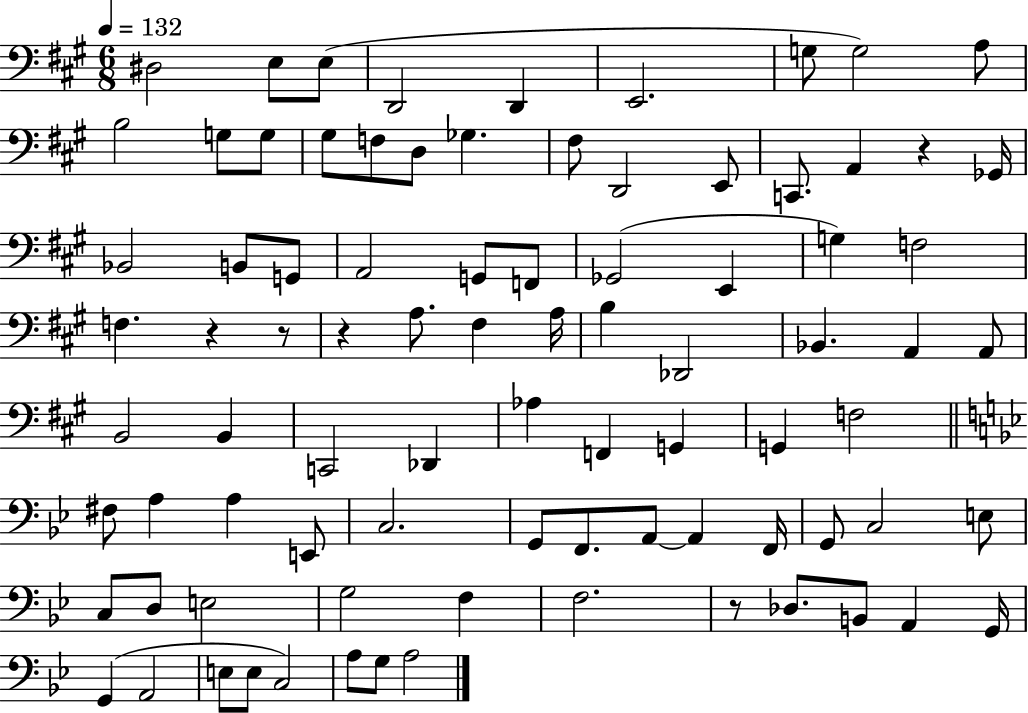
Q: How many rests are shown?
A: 5